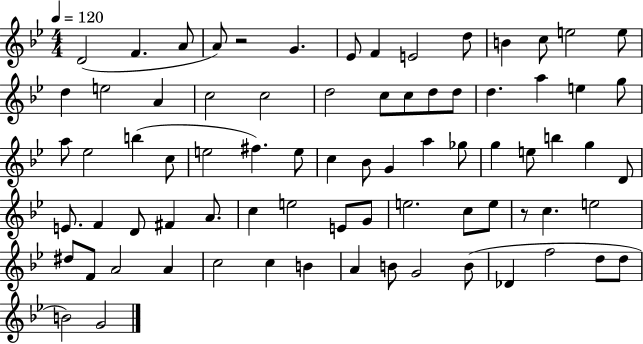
X:1
T:
M:4/4
L:1/8
Q:1/4=120
K:Bb
(D4 F3 A | A) z4 G3 | E F2 =E4 d | =B2 c =e4 =e |
d2 =e4 A2 | c4 c4 | d4 c c d d | d3 a2 =e2 g |
a e4 (=b2 c | =e4 ^f3) =e | c2 B G2 a2 _g | g2 =e =b2 g2 D |
=E3/2 F2 D ^F2 A3/2 | c2 =e4 =E G | =e6 c =e | z c3 =e4 |
^d F A4 A2 | c4 c2 =B2 | A2 =B G4 (=B | _D2 f4 =d =d |
=B4) G4 |]